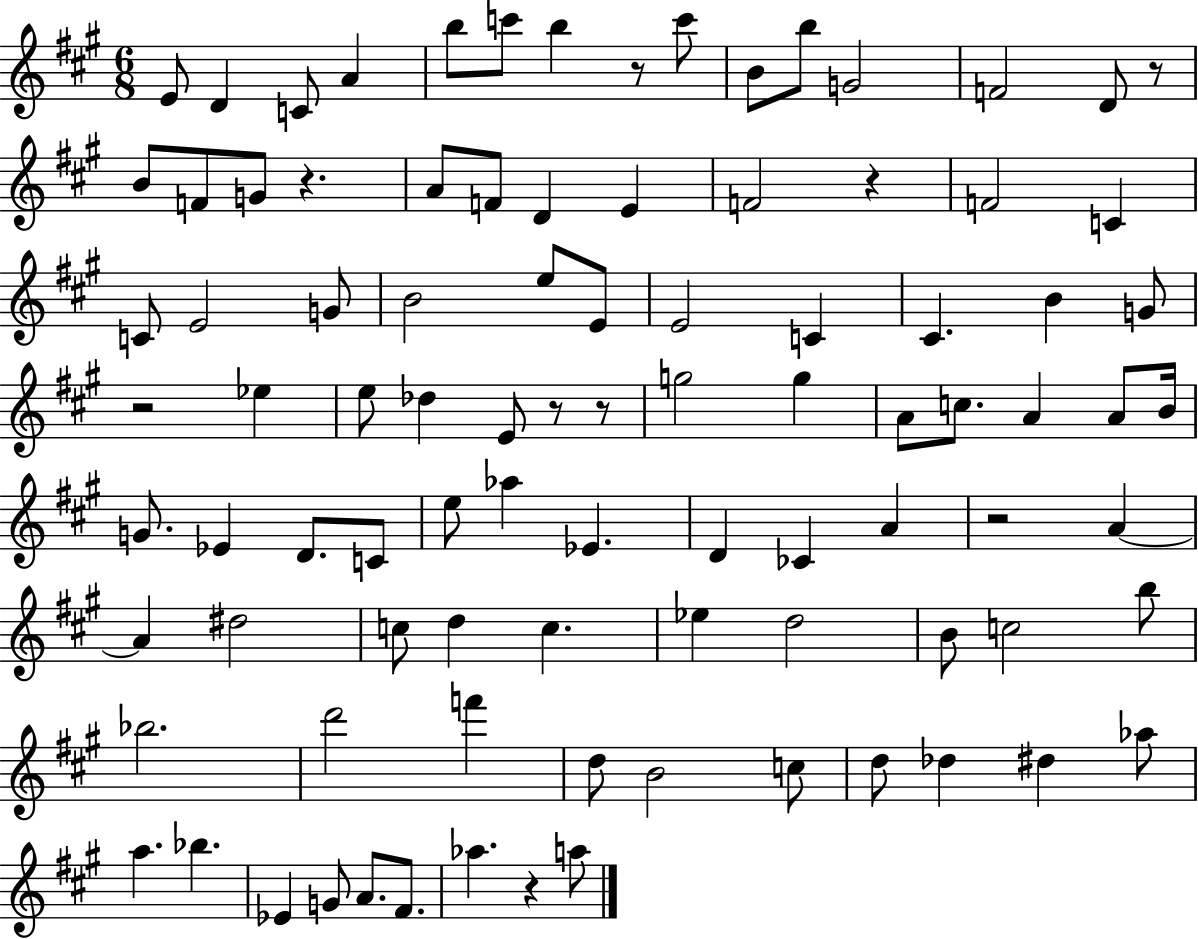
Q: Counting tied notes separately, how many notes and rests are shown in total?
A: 93